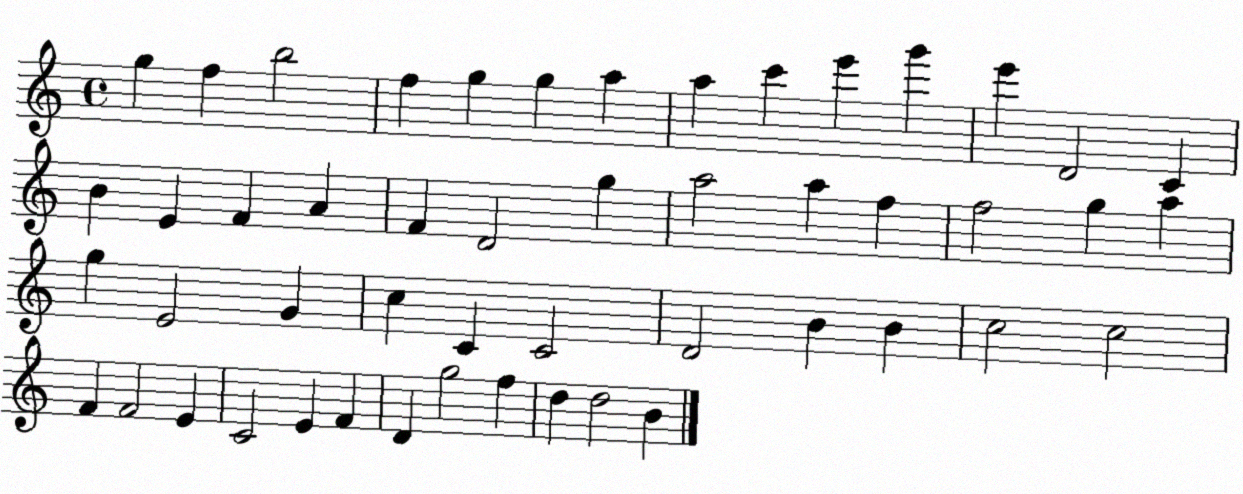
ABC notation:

X:1
T:
M:C
L:1/8
K:C
g2 f2 b4 | f2 g2 g2 a2 | a2 c'2 e'2 g'2 | e'2 D4 C2 |
B2 E2 F2 A2 | F2 D4 g2 | a4 a2 f2 | f4 g2 a2 |
g2 E4 G2 | c2 C2 C4 | D4 B2 B2 | c4 c4 |
F2 F4 E2 | C4 E2 F2 | D2 g4 f2 | d2 d4 B2 |]